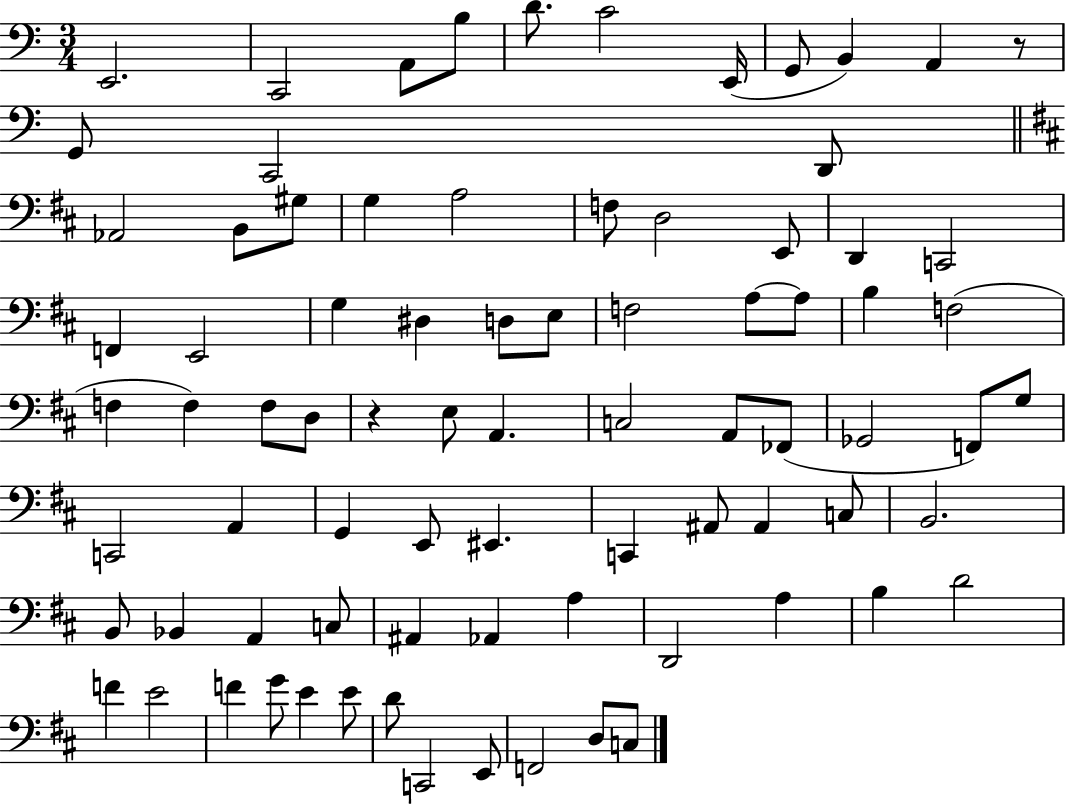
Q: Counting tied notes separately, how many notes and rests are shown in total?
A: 81